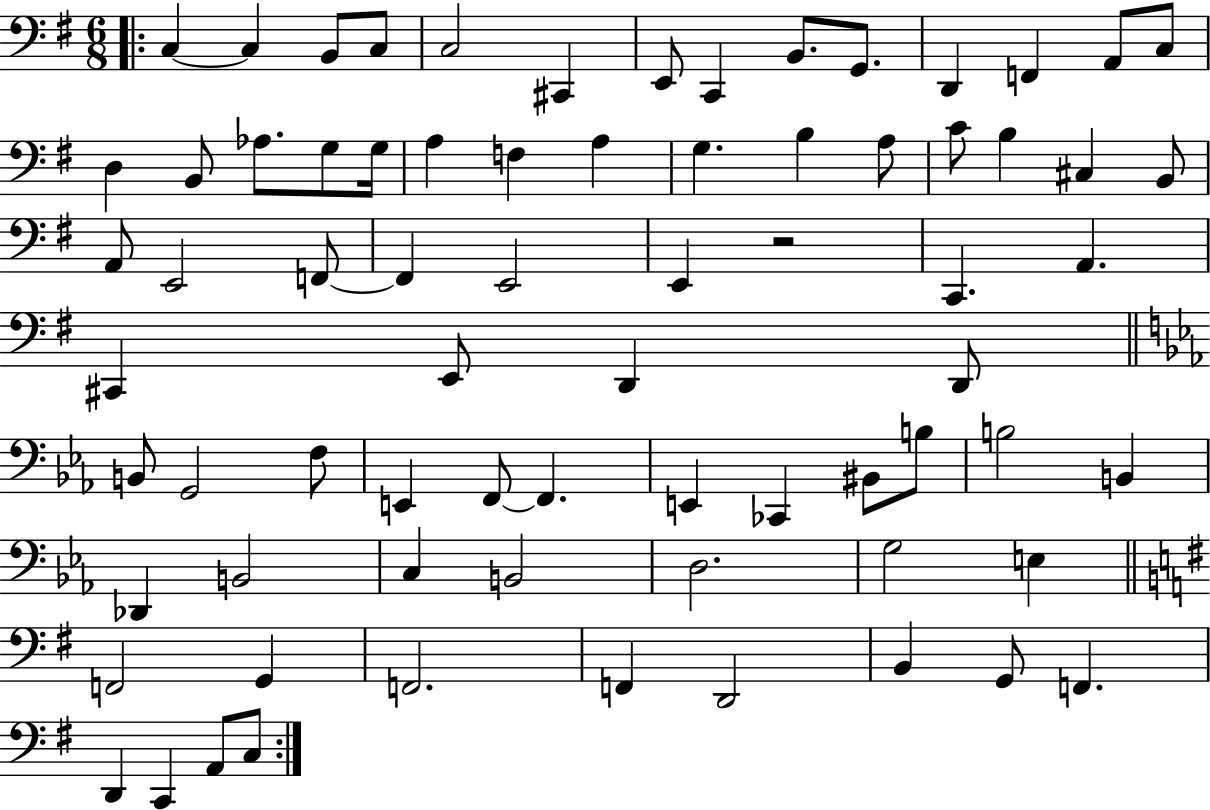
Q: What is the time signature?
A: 6/8